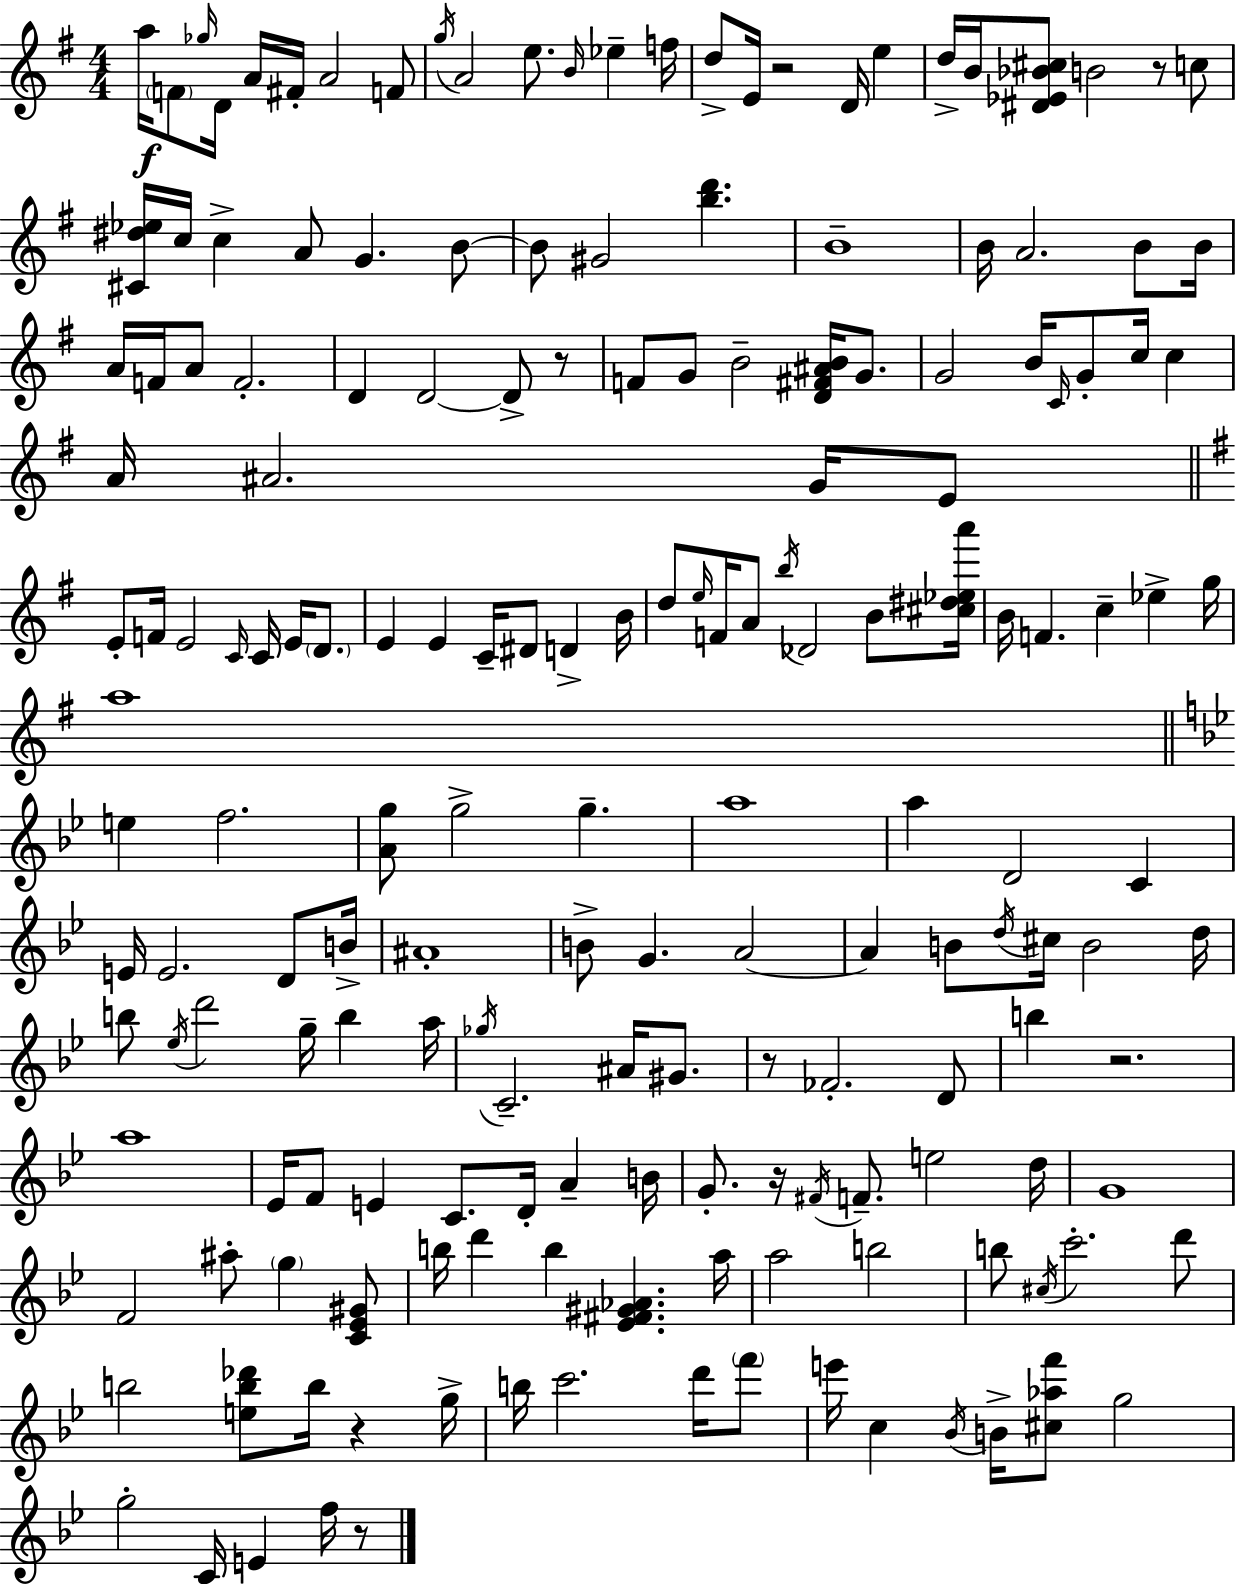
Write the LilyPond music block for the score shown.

{
  \clef treble
  \numericTimeSignature
  \time 4/4
  \key e \minor
  a''16\f \parenthesize f'8 \grace { ges''16 } d'16 a'16 fis'16-. a'2 f'8 | \acciaccatura { g''16 } a'2 e''8. \grace { b'16 } ees''4-- f''16 | d''8-> e'16 r2 d'16 e''4 | d''16-> b'16 <dis' ees' bes' cis''>8 b'2 r8 c''8 | \break <cis' dis'' ees''>16 c''16 c''4-> a'8 g'4. b'8~ | b'8 gis'2 <b'' d'''>4. | b'1-- | b'16 a'2. b'8 b'16 | \break a'16 f'16 a'8 f'2.-. | d'4 d'2~ d'8-> r8 | f'8 g'8 b'2-- <d' fis' ais' b'>16 g'8. | g'2 b'16 \grace { c'16 } g'8-. c''16 c''4 | \break a'16 ais'2. g'16 e'8 | \bar "||" \break \key g \major e'8-. f'16 e'2 \grace { c'16 } c'16 e'16 \parenthesize d'8. | e'4 e'4 c'16-- dis'8 d'4-> b'16 | d''8 \grace { e''16 } f'16 a'8 \acciaccatura { b''16 } des'2 b'8 <cis'' dis'' ees'' a'''>16 | b'16 f'4. c''4-- ees''4-> g''16 | \break a''1 | \bar "||" \break \key bes \major e''4 f''2. | <a' g''>8 g''2-> g''4.-- | a''1 | a''4 d'2 c'4 | \break e'16 e'2. d'8 b'16-> | ais'1-. | b'8-> g'4. a'2~ | a'4 b'8 \acciaccatura { d''16 } cis''16 b'2 d''16 | \break b''8 \acciaccatura { ees''16 } d'''2 g''16-- b''4 a''16 | \acciaccatura { ges''16 } c'2.-- ais'16 gis'8. | r8 fes'2.-. d'8 | b''4 r2. | \break a''1 | ees'16 f'8 e'4 c'8. d'16-. a'4-- b'16 | g'8.-. r16 \acciaccatura { fis'16 } f'8.-- e''2 d''16 | g'1 | \break f'2 ais''8-. \parenthesize g''4 <c' ees' gis'>8 | b''16 d'''4 b''4 <ees' fis' gis' aes'>4. a''16 | a''2 b''2 | b''8 \acciaccatura { cis''16 } c'''2.-. d'''8 | \break b''2 <e'' b'' des'''>8 b''16 r4 g''16-> | b''16 c'''2. d'''16 \parenthesize f'''8 | e'''16 c''4 \acciaccatura { bes'16 } b'16-> <cis'' aes'' f'''>8 g''2 | g''2-. c'16 e'4 f''16 r8 | \break \bar "|."
}